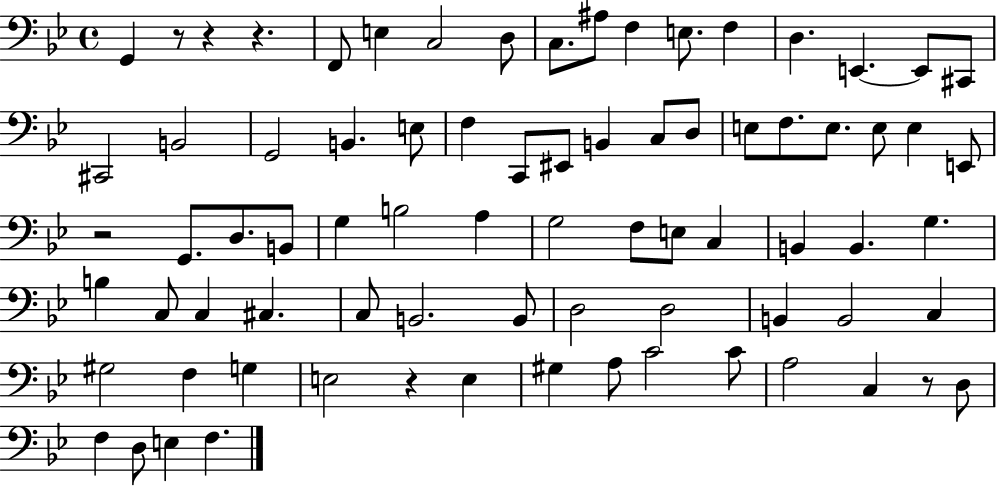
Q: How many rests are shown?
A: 6